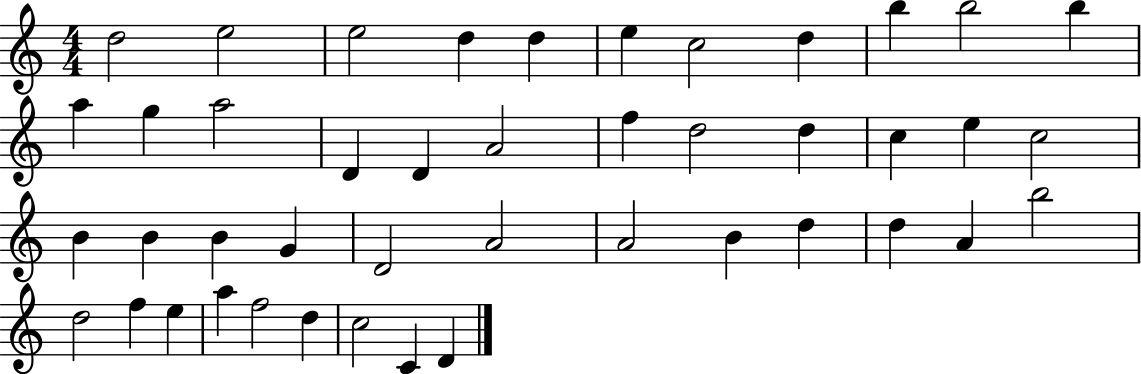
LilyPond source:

{
  \clef treble
  \numericTimeSignature
  \time 4/4
  \key c \major
  d''2 e''2 | e''2 d''4 d''4 | e''4 c''2 d''4 | b''4 b''2 b''4 | \break a''4 g''4 a''2 | d'4 d'4 a'2 | f''4 d''2 d''4 | c''4 e''4 c''2 | \break b'4 b'4 b'4 g'4 | d'2 a'2 | a'2 b'4 d''4 | d''4 a'4 b''2 | \break d''2 f''4 e''4 | a''4 f''2 d''4 | c''2 c'4 d'4 | \bar "|."
}